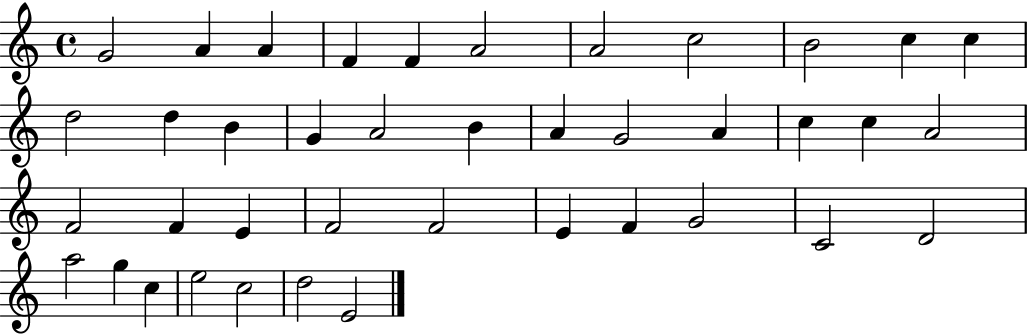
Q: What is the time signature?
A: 4/4